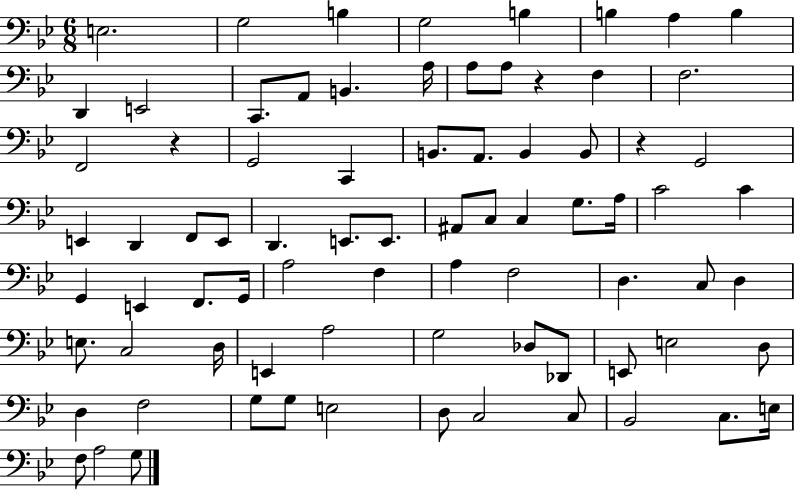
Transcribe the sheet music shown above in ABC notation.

X:1
T:
M:6/8
L:1/8
K:Bb clef=bass
=E,6 | G,4 =B,2 | G,4 =B,2 | =B,2 A,2 =B,2 |
D,,2 =E,,4 | C,,3/2 A,, =B,,3 A,/2 | A, A, z2 F,2 | F,6 |
F,,4 z2 | G,,4 C,,2 | =B,,3/2 A,,3/2 =B,,2 =B,, | z2 G,,4 |
=E,,2 D,,2 F,, =E,, | D,,3 =E,,3/2 =E,,3/2 | ^A,, C, C,2 G,3/2 =A,/2 | C4 C2 |
G,,2 =E,,2 F,,3/2 G,,/2 | A,4 F,2 | A,2 F,4 | D,3 C, D,2 |
=E,3/2 C,4 D,/2 | =E,,2 A,4 | G,4 _D, _D,, | =E,, =E,4 D, |
D,2 F,4 | G, G, =E,4 | D, C,4 C, | B,,4 C,3/2 =E,/2 |
F, A,4 G, |]